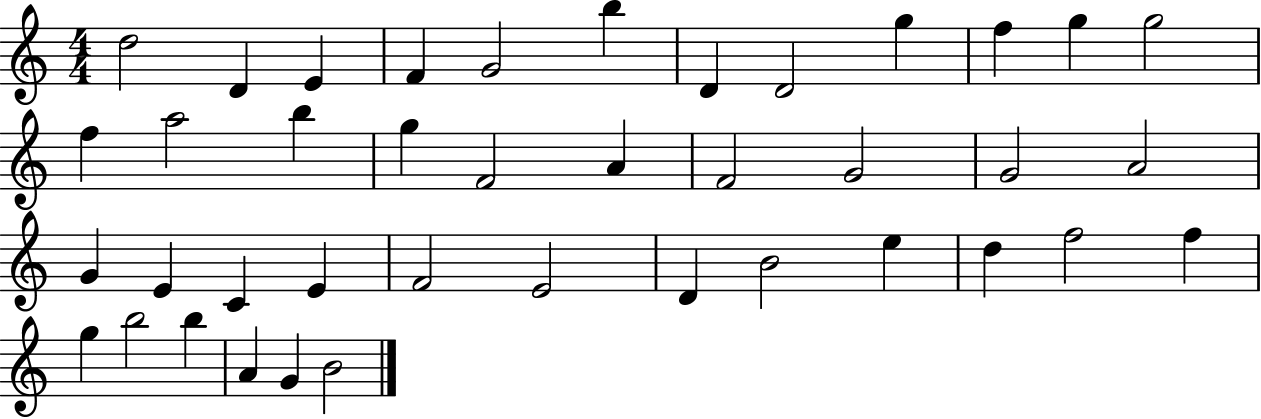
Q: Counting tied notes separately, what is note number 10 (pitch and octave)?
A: F5